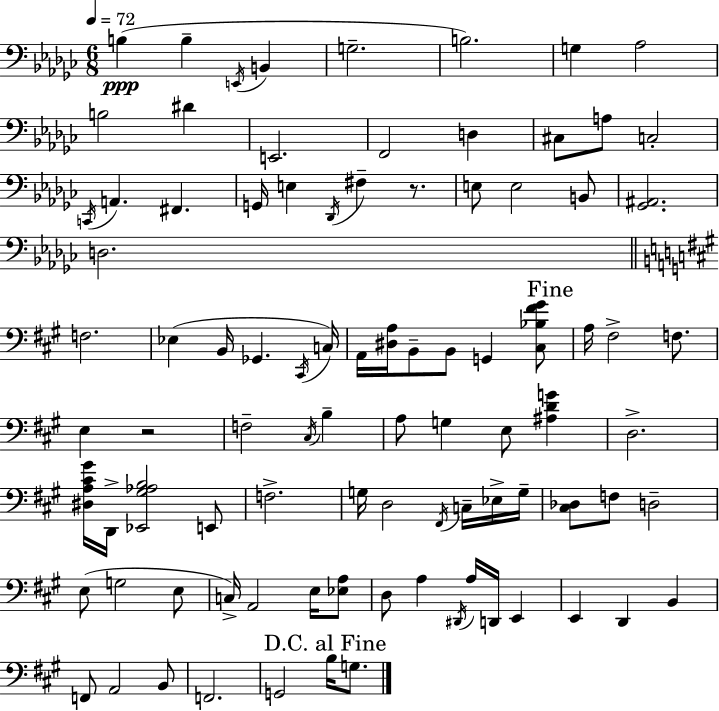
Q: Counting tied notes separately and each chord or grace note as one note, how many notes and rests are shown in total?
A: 91